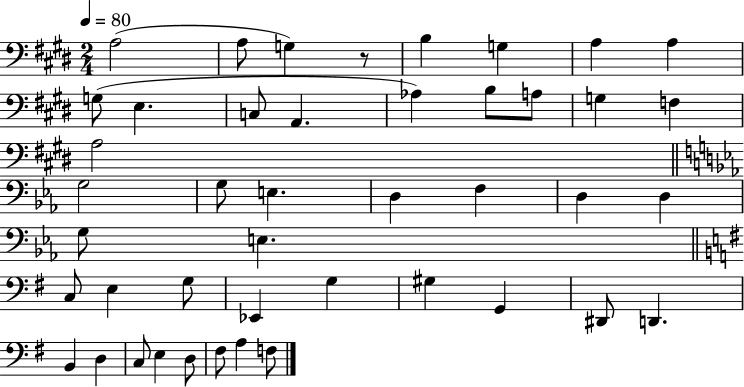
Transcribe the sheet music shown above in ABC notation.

X:1
T:
M:2/4
L:1/8
Q:1/4=80
K:E clef=bass
(A,4 | A, =G,2) z | B,2 =G,2 | A,2 A,2 |
(=G, E,3 | =C, A,,3 | _A,2) B, =A, | =G,2 =F,2 |
A,4 ||
K:Cm clef=bass
G,4 | G, =E,3 | D,2 F,2 | D,2 D,2 |
G, =E,3 ||
K:G clef=bass
C, E,2 G, | _E,,2 G,2 | ^G,2 =G,,2 | ^D,, =D,,3 |
B,,2 D,2 | C, E,2 D, | F, A,2 =F, |]